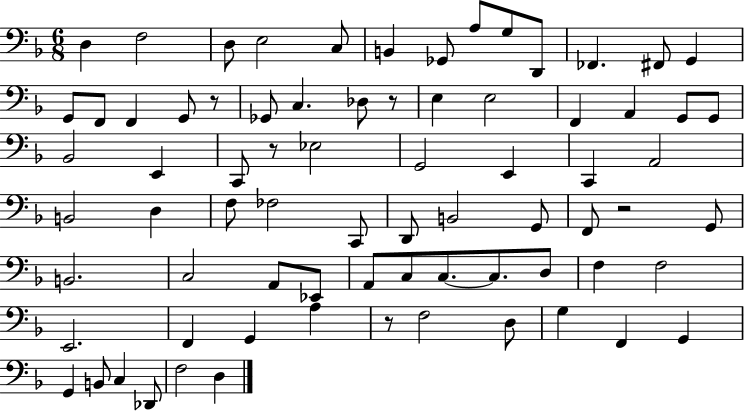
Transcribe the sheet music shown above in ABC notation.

X:1
T:
M:6/8
L:1/8
K:F clef=bass
D,2 F,4 | D, E,4 C, | =B,,2 _G,, A, =G, D,, | _F,,3 ^F,, G,,2 |
G,, F,, F,,2 G,, z | _G,, C,3 _D, z | E,2 E,4 | F,,2 A,,2 G,, G,, |
B,,4 E,,2 | C,, z _E,4 | G,,4 E,,2 | C,,2 A,,4 |
=B,,4 D,2 | F, _F,4 C,, | D,, =B,,4 G,, | F,, z4 G,, |
=B,,6 | C,4 A,, _E,, | A,, C, C,3/2- C,3/2 D, | F,2 F,4 |
E,,6 | F,,2 G,,2 A,2 | z F,4 D, | G,2 F,,2 G,,2 |
G,,2 =B,, C,2 _D,, | F,4 D,2 |]